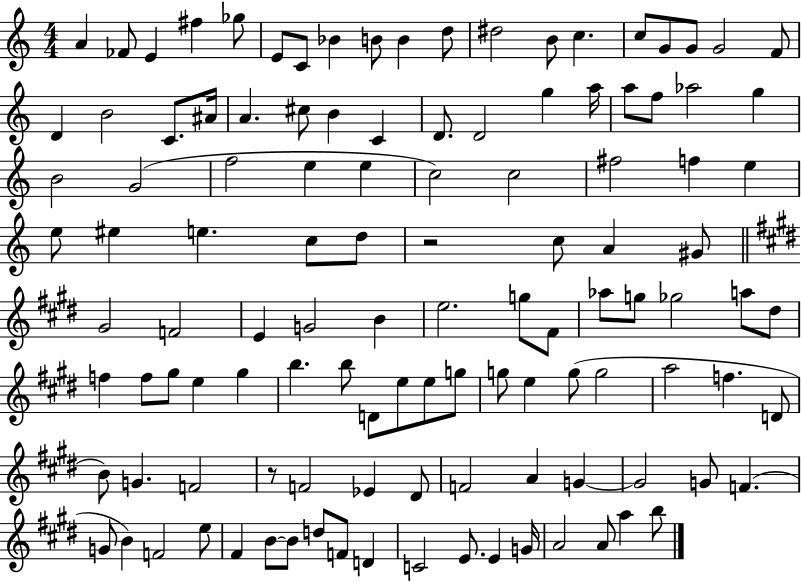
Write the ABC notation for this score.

X:1
T:
M:4/4
L:1/8
K:C
A2 _F E2 ^f2 _g | E C _B2 =B =B2 d | ^d4 B c3 | c G G G4 F |
D2 B4 C3/2 ^A/2 | A3 ^c B2 =C2 | D3/2 D4 g2 a/2 | a f _a4 g2 |
B4 (G4 | f4 e2 e2 | c4) c4 | ^f4 =f2 e2 |
e ^e2 =e3 c d | z4 c A2 ^G ||
K:E
G4 =F4 | E2 =G4 B2 | e6 =g F | _a =g _g4 =a d |
=f2 =f g e2 g2 | b3 b =D e e =g | =g e2 (=g =g4 | a4 =f3 =D |
B) =G3 =F4 | z =F4 _E2 D | =F4 A2 =G2- | =G4 =G (=F3 |
=G B2) =F4 e | F2 B- B =d =F =D2 | =C4 E3/2 E2 =G/2 | A4 A a2 b |]